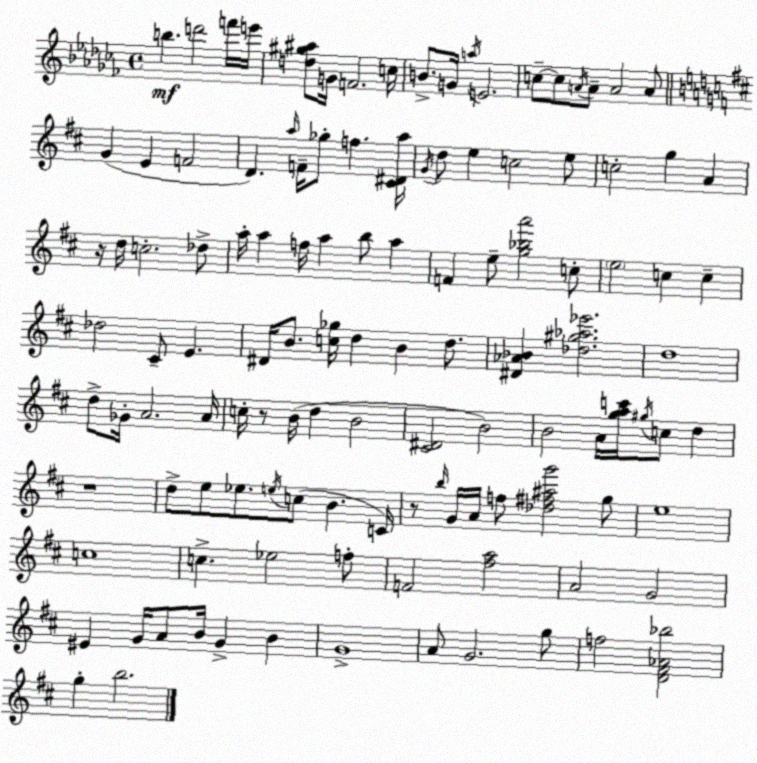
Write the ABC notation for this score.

X:1
T:
M:C
L:1/8
K:Abm
!mf!=b3 =d'4 =f'/2 =e'/2 | [=d^g^a] =G/2 =F6 =c/2 | !accent!=B3/2 =G/2 {/=a/2} =E6 | !tenuto!=c- =c {/=A/2} !tenuto!=A =A4 =A ||
K:Bm
(G2 E2 =F4 | D3) {a/2} !tenuto!=F/2 ._g =f3 [C^Da]/2 | {/G/2} d e2 =c4 e | .=c4 g2 A2 |
z/2 d/2 .=c6 !accent!_d | .a/2 a2 =f/2 a2 b a2 | =F2 !tenuto!e [g_ba']4 .=c | e4 =c2 !tenuto!=c2 |
_d4 !tenuto!C E3 | ^D/2 B3/2 [=c_g]/2 =d2 B2 =d3/2 | [^D_A_B]2 [_d^g_a_e']6 | d8 |
!accent!d ._G/2 A6 A/2 | .=c/2 z (B/2 d2 B4 | [C^D]4 B4) | B4 A/2 [ga=c']/2 {/^g/2} =c d2 |
z8 | !accent!d e _e3/2 {/=e/2} (=c B3 =C/2) | z {b/2} G/2 A/2 =f [_d^f^ag']4 g | e8 |
=c8 | !accent!=c3 _e4 .=f | =F4 [^fa]4 | A4 G4 |
^E2 G/2 A B/2 !accent!G2 B2 | !accent!G8 | A G6 g | =f4 [D^F_A_b]4 |
.g2 b6 |]